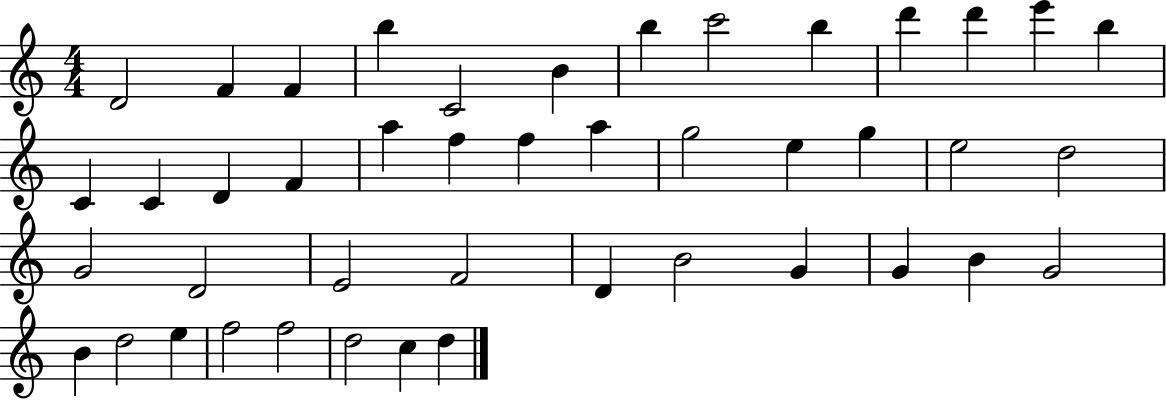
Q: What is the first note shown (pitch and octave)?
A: D4